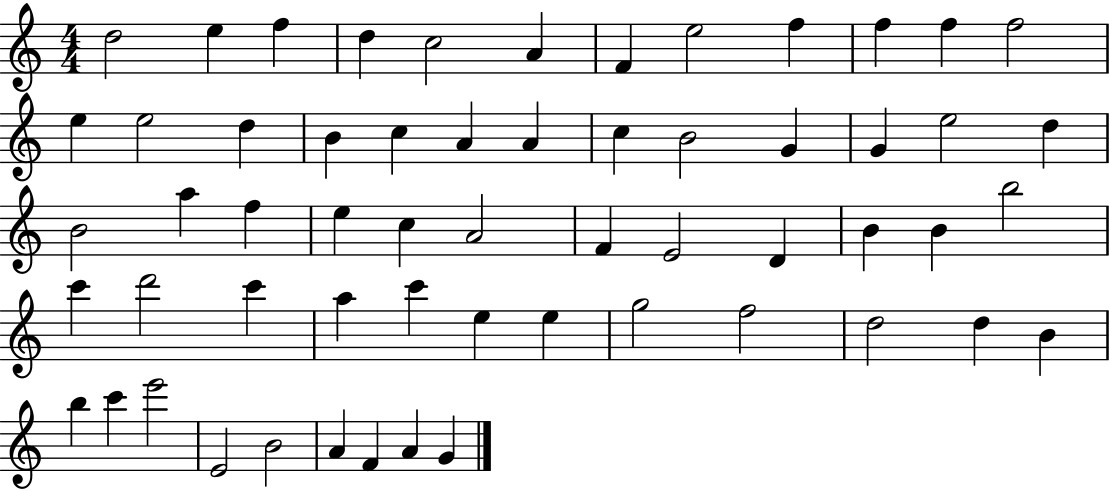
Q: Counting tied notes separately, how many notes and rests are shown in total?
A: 58